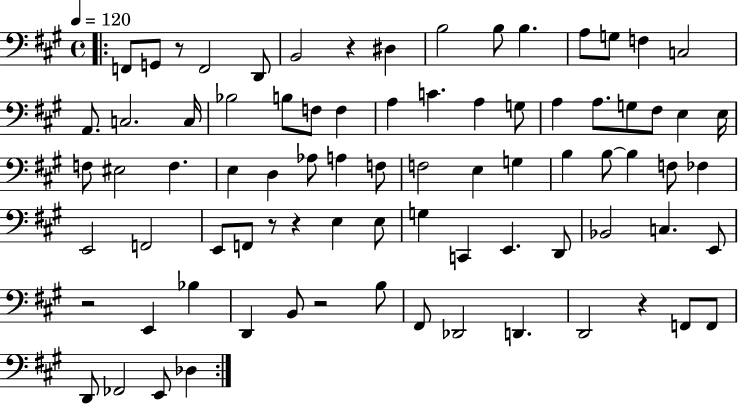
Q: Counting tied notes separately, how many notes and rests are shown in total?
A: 81